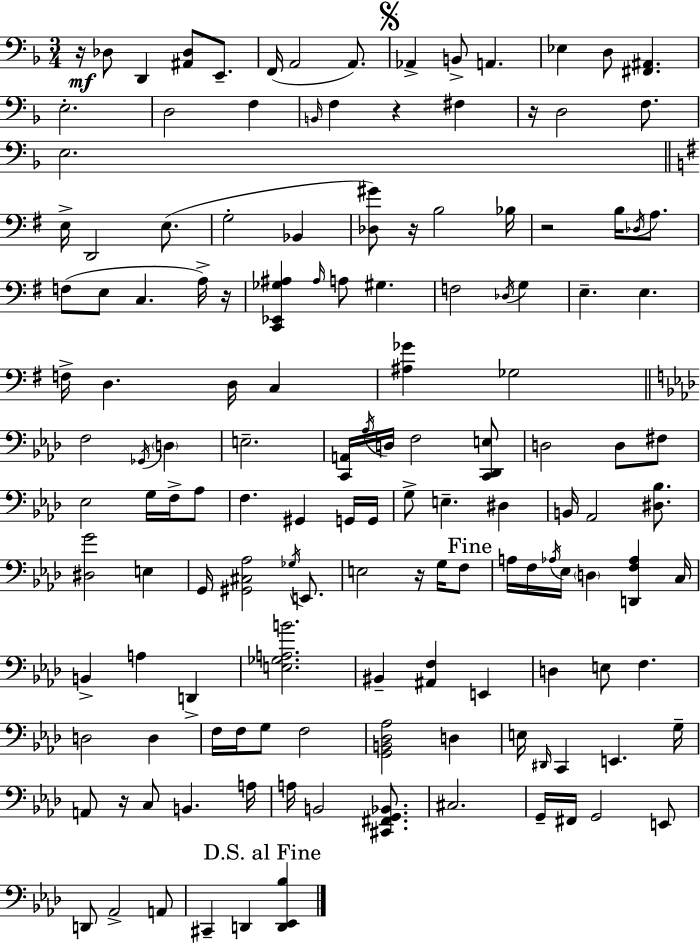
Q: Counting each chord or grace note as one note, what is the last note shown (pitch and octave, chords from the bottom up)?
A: [D2,Eb2,Bb3]